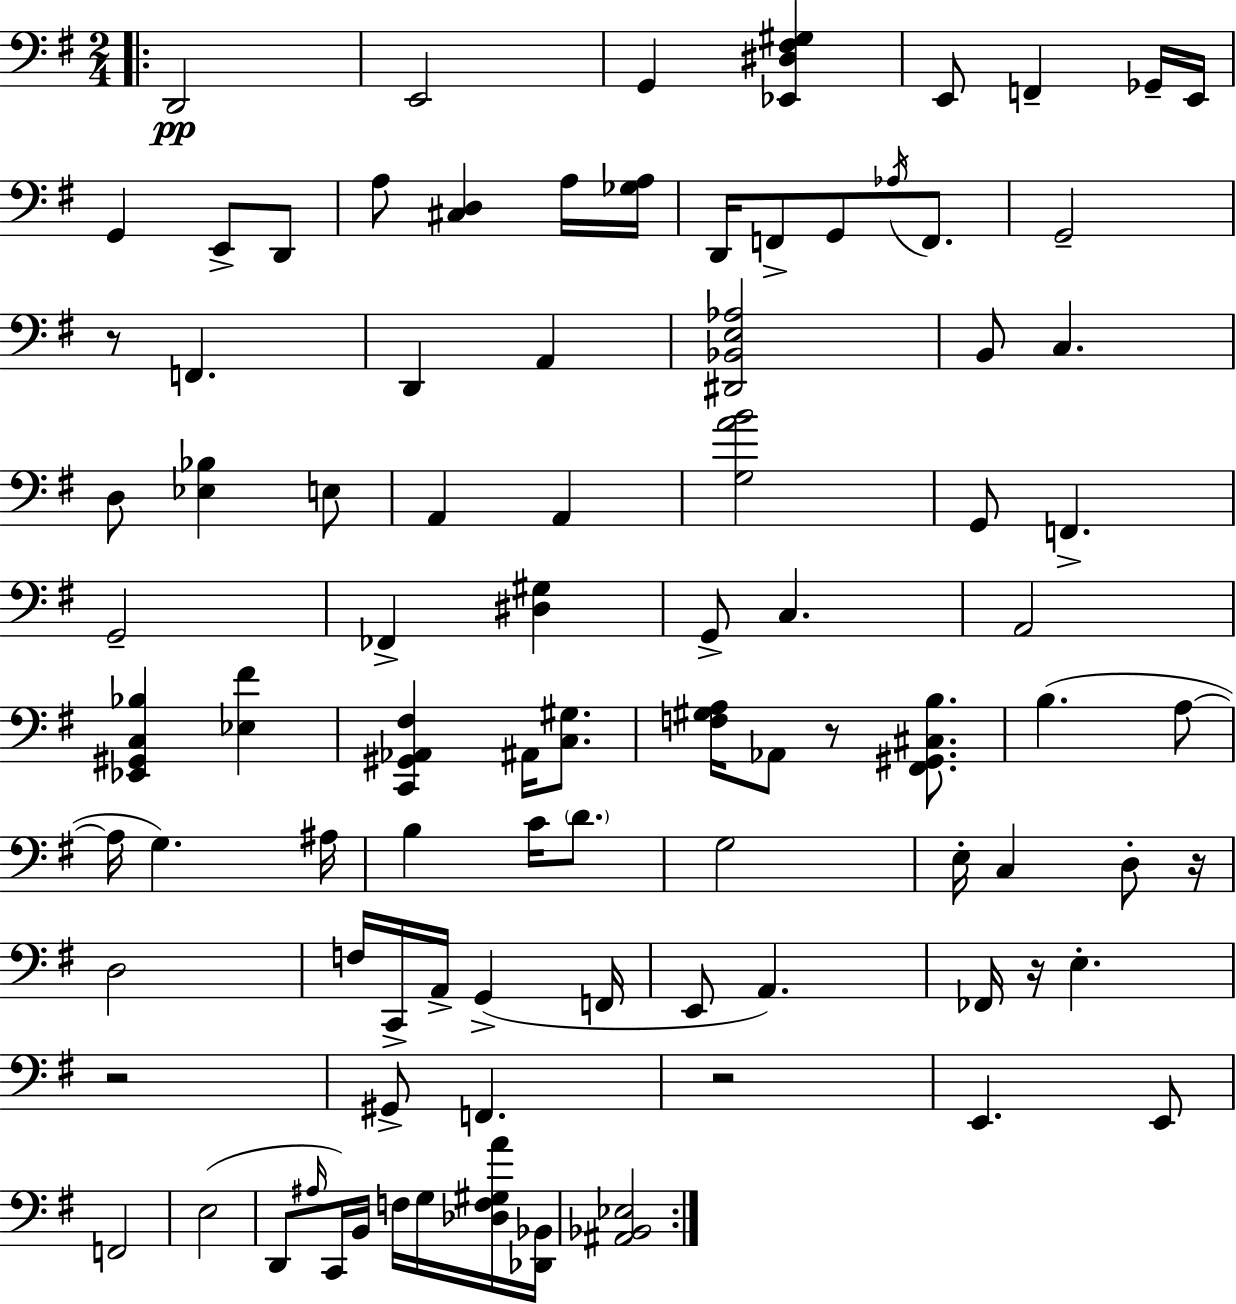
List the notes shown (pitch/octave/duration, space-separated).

D2/h E2/h G2/q [Eb2,D#3,F#3,G#3]/q E2/e F2/q Gb2/s E2/s G2/q E2/e D2/e A3/e [C#3,D3]/q A3/s [Gb3,A3]/s D2/s F2/e G2/e {Ab3/s} F2/e. G2/h R/e F2/q. D2/q A2/q [D#2,Bb2,E3,Ab3]/h B2/e C3/q. D3/e [Eb3,Bb3]/q E3/e A2/q A2/q [G3,A4,B4]/h G2/e F2/q. G2/h Fb2/q [D#3,G#3]/q G2/e C3/q. A2/h [Eb2,G#2,C3,Bb3]/q [Eb3,F#4]/q [C2,G#2,Ab2,F#3]/q A#2/s [C3,G#3]/e. [F3,G#3,A3]/s Ab2/e R/e [F#2,G#2,C#3,B3]/e. B3/q. A3/e A3/s G3/q. A#3/s B3/q C4/s D4/e. G3/h E3/s C3/q D3/e R/s D3/h F3/s C2/s A2/s G2/q F2/s E2/e A2/q. Fb2/s R/s E3/q. R/h G#2/e F2/q. R/h E2/q. E2/e F2/h E3/h D2/e {A#3/s} C2/s B2/s F3/s G3/s [Db3,F3,G#3,A4]/s [Db2,Bb2]/s [A#2,Bb2,Eb3]/h